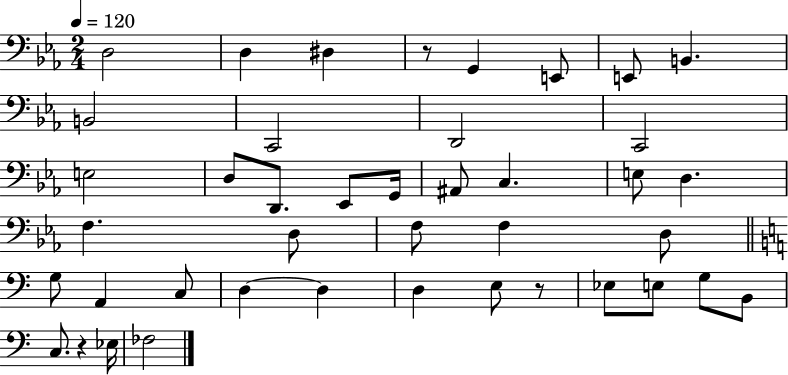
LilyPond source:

{
  \clef bass
  \numericTimeSignature
  \time 2/4
  \key ees \major
  \tempo 4 = 120
  d2 | d4 dis4 | r8 g,4 e,8 | e,8 b,4. | \break b,2 | c,2 | d,2 | c,2 | \break e2 | d8 d,8. ees,8 g,16 | ais,8 c4. | e8 d4. | \break f4. d8 | f8 f4 d8 | \bar "||" \break \key c \major g8 a,4 c8 | d4~ d4 | d4 e8 r8 | ees8 e8 g8 b,8 | \break c8. r4 ees16 | fes2 | \bar "|."
}